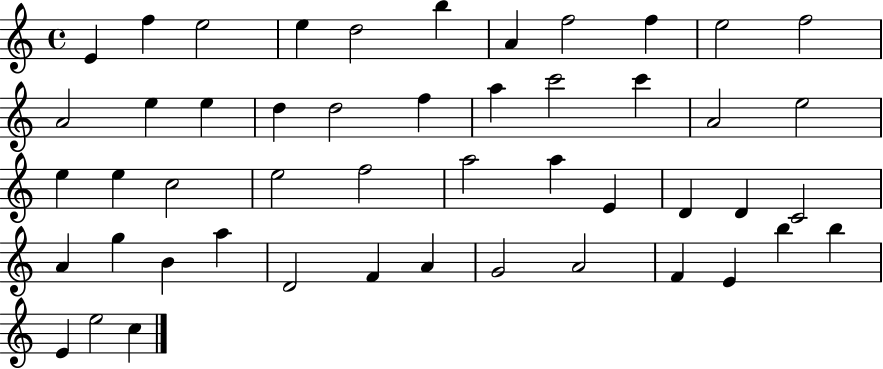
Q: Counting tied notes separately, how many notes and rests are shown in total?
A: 49